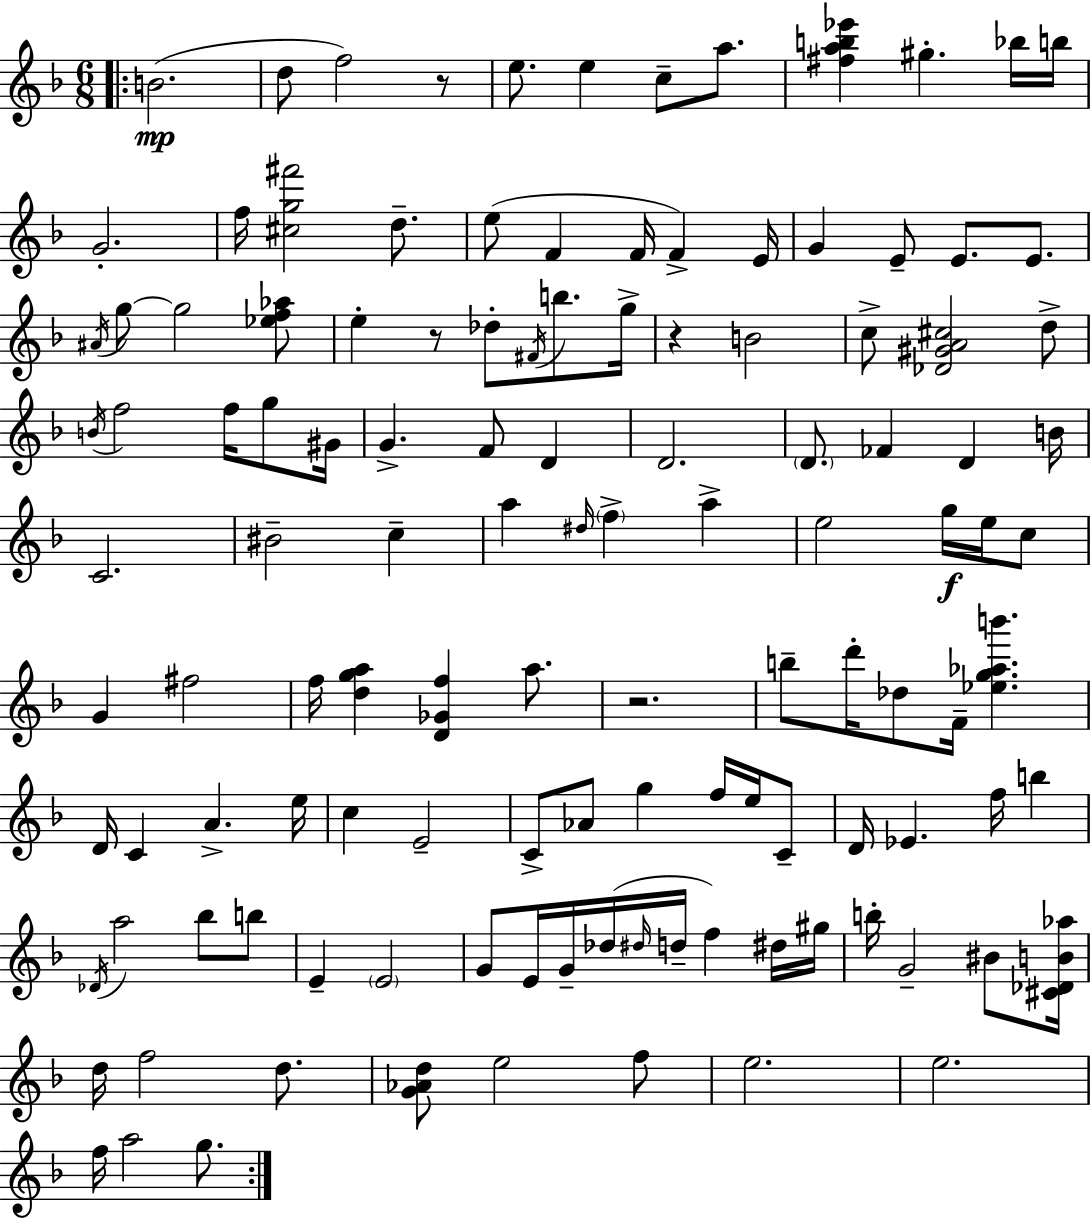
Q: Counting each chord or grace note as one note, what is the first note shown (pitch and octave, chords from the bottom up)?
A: B4